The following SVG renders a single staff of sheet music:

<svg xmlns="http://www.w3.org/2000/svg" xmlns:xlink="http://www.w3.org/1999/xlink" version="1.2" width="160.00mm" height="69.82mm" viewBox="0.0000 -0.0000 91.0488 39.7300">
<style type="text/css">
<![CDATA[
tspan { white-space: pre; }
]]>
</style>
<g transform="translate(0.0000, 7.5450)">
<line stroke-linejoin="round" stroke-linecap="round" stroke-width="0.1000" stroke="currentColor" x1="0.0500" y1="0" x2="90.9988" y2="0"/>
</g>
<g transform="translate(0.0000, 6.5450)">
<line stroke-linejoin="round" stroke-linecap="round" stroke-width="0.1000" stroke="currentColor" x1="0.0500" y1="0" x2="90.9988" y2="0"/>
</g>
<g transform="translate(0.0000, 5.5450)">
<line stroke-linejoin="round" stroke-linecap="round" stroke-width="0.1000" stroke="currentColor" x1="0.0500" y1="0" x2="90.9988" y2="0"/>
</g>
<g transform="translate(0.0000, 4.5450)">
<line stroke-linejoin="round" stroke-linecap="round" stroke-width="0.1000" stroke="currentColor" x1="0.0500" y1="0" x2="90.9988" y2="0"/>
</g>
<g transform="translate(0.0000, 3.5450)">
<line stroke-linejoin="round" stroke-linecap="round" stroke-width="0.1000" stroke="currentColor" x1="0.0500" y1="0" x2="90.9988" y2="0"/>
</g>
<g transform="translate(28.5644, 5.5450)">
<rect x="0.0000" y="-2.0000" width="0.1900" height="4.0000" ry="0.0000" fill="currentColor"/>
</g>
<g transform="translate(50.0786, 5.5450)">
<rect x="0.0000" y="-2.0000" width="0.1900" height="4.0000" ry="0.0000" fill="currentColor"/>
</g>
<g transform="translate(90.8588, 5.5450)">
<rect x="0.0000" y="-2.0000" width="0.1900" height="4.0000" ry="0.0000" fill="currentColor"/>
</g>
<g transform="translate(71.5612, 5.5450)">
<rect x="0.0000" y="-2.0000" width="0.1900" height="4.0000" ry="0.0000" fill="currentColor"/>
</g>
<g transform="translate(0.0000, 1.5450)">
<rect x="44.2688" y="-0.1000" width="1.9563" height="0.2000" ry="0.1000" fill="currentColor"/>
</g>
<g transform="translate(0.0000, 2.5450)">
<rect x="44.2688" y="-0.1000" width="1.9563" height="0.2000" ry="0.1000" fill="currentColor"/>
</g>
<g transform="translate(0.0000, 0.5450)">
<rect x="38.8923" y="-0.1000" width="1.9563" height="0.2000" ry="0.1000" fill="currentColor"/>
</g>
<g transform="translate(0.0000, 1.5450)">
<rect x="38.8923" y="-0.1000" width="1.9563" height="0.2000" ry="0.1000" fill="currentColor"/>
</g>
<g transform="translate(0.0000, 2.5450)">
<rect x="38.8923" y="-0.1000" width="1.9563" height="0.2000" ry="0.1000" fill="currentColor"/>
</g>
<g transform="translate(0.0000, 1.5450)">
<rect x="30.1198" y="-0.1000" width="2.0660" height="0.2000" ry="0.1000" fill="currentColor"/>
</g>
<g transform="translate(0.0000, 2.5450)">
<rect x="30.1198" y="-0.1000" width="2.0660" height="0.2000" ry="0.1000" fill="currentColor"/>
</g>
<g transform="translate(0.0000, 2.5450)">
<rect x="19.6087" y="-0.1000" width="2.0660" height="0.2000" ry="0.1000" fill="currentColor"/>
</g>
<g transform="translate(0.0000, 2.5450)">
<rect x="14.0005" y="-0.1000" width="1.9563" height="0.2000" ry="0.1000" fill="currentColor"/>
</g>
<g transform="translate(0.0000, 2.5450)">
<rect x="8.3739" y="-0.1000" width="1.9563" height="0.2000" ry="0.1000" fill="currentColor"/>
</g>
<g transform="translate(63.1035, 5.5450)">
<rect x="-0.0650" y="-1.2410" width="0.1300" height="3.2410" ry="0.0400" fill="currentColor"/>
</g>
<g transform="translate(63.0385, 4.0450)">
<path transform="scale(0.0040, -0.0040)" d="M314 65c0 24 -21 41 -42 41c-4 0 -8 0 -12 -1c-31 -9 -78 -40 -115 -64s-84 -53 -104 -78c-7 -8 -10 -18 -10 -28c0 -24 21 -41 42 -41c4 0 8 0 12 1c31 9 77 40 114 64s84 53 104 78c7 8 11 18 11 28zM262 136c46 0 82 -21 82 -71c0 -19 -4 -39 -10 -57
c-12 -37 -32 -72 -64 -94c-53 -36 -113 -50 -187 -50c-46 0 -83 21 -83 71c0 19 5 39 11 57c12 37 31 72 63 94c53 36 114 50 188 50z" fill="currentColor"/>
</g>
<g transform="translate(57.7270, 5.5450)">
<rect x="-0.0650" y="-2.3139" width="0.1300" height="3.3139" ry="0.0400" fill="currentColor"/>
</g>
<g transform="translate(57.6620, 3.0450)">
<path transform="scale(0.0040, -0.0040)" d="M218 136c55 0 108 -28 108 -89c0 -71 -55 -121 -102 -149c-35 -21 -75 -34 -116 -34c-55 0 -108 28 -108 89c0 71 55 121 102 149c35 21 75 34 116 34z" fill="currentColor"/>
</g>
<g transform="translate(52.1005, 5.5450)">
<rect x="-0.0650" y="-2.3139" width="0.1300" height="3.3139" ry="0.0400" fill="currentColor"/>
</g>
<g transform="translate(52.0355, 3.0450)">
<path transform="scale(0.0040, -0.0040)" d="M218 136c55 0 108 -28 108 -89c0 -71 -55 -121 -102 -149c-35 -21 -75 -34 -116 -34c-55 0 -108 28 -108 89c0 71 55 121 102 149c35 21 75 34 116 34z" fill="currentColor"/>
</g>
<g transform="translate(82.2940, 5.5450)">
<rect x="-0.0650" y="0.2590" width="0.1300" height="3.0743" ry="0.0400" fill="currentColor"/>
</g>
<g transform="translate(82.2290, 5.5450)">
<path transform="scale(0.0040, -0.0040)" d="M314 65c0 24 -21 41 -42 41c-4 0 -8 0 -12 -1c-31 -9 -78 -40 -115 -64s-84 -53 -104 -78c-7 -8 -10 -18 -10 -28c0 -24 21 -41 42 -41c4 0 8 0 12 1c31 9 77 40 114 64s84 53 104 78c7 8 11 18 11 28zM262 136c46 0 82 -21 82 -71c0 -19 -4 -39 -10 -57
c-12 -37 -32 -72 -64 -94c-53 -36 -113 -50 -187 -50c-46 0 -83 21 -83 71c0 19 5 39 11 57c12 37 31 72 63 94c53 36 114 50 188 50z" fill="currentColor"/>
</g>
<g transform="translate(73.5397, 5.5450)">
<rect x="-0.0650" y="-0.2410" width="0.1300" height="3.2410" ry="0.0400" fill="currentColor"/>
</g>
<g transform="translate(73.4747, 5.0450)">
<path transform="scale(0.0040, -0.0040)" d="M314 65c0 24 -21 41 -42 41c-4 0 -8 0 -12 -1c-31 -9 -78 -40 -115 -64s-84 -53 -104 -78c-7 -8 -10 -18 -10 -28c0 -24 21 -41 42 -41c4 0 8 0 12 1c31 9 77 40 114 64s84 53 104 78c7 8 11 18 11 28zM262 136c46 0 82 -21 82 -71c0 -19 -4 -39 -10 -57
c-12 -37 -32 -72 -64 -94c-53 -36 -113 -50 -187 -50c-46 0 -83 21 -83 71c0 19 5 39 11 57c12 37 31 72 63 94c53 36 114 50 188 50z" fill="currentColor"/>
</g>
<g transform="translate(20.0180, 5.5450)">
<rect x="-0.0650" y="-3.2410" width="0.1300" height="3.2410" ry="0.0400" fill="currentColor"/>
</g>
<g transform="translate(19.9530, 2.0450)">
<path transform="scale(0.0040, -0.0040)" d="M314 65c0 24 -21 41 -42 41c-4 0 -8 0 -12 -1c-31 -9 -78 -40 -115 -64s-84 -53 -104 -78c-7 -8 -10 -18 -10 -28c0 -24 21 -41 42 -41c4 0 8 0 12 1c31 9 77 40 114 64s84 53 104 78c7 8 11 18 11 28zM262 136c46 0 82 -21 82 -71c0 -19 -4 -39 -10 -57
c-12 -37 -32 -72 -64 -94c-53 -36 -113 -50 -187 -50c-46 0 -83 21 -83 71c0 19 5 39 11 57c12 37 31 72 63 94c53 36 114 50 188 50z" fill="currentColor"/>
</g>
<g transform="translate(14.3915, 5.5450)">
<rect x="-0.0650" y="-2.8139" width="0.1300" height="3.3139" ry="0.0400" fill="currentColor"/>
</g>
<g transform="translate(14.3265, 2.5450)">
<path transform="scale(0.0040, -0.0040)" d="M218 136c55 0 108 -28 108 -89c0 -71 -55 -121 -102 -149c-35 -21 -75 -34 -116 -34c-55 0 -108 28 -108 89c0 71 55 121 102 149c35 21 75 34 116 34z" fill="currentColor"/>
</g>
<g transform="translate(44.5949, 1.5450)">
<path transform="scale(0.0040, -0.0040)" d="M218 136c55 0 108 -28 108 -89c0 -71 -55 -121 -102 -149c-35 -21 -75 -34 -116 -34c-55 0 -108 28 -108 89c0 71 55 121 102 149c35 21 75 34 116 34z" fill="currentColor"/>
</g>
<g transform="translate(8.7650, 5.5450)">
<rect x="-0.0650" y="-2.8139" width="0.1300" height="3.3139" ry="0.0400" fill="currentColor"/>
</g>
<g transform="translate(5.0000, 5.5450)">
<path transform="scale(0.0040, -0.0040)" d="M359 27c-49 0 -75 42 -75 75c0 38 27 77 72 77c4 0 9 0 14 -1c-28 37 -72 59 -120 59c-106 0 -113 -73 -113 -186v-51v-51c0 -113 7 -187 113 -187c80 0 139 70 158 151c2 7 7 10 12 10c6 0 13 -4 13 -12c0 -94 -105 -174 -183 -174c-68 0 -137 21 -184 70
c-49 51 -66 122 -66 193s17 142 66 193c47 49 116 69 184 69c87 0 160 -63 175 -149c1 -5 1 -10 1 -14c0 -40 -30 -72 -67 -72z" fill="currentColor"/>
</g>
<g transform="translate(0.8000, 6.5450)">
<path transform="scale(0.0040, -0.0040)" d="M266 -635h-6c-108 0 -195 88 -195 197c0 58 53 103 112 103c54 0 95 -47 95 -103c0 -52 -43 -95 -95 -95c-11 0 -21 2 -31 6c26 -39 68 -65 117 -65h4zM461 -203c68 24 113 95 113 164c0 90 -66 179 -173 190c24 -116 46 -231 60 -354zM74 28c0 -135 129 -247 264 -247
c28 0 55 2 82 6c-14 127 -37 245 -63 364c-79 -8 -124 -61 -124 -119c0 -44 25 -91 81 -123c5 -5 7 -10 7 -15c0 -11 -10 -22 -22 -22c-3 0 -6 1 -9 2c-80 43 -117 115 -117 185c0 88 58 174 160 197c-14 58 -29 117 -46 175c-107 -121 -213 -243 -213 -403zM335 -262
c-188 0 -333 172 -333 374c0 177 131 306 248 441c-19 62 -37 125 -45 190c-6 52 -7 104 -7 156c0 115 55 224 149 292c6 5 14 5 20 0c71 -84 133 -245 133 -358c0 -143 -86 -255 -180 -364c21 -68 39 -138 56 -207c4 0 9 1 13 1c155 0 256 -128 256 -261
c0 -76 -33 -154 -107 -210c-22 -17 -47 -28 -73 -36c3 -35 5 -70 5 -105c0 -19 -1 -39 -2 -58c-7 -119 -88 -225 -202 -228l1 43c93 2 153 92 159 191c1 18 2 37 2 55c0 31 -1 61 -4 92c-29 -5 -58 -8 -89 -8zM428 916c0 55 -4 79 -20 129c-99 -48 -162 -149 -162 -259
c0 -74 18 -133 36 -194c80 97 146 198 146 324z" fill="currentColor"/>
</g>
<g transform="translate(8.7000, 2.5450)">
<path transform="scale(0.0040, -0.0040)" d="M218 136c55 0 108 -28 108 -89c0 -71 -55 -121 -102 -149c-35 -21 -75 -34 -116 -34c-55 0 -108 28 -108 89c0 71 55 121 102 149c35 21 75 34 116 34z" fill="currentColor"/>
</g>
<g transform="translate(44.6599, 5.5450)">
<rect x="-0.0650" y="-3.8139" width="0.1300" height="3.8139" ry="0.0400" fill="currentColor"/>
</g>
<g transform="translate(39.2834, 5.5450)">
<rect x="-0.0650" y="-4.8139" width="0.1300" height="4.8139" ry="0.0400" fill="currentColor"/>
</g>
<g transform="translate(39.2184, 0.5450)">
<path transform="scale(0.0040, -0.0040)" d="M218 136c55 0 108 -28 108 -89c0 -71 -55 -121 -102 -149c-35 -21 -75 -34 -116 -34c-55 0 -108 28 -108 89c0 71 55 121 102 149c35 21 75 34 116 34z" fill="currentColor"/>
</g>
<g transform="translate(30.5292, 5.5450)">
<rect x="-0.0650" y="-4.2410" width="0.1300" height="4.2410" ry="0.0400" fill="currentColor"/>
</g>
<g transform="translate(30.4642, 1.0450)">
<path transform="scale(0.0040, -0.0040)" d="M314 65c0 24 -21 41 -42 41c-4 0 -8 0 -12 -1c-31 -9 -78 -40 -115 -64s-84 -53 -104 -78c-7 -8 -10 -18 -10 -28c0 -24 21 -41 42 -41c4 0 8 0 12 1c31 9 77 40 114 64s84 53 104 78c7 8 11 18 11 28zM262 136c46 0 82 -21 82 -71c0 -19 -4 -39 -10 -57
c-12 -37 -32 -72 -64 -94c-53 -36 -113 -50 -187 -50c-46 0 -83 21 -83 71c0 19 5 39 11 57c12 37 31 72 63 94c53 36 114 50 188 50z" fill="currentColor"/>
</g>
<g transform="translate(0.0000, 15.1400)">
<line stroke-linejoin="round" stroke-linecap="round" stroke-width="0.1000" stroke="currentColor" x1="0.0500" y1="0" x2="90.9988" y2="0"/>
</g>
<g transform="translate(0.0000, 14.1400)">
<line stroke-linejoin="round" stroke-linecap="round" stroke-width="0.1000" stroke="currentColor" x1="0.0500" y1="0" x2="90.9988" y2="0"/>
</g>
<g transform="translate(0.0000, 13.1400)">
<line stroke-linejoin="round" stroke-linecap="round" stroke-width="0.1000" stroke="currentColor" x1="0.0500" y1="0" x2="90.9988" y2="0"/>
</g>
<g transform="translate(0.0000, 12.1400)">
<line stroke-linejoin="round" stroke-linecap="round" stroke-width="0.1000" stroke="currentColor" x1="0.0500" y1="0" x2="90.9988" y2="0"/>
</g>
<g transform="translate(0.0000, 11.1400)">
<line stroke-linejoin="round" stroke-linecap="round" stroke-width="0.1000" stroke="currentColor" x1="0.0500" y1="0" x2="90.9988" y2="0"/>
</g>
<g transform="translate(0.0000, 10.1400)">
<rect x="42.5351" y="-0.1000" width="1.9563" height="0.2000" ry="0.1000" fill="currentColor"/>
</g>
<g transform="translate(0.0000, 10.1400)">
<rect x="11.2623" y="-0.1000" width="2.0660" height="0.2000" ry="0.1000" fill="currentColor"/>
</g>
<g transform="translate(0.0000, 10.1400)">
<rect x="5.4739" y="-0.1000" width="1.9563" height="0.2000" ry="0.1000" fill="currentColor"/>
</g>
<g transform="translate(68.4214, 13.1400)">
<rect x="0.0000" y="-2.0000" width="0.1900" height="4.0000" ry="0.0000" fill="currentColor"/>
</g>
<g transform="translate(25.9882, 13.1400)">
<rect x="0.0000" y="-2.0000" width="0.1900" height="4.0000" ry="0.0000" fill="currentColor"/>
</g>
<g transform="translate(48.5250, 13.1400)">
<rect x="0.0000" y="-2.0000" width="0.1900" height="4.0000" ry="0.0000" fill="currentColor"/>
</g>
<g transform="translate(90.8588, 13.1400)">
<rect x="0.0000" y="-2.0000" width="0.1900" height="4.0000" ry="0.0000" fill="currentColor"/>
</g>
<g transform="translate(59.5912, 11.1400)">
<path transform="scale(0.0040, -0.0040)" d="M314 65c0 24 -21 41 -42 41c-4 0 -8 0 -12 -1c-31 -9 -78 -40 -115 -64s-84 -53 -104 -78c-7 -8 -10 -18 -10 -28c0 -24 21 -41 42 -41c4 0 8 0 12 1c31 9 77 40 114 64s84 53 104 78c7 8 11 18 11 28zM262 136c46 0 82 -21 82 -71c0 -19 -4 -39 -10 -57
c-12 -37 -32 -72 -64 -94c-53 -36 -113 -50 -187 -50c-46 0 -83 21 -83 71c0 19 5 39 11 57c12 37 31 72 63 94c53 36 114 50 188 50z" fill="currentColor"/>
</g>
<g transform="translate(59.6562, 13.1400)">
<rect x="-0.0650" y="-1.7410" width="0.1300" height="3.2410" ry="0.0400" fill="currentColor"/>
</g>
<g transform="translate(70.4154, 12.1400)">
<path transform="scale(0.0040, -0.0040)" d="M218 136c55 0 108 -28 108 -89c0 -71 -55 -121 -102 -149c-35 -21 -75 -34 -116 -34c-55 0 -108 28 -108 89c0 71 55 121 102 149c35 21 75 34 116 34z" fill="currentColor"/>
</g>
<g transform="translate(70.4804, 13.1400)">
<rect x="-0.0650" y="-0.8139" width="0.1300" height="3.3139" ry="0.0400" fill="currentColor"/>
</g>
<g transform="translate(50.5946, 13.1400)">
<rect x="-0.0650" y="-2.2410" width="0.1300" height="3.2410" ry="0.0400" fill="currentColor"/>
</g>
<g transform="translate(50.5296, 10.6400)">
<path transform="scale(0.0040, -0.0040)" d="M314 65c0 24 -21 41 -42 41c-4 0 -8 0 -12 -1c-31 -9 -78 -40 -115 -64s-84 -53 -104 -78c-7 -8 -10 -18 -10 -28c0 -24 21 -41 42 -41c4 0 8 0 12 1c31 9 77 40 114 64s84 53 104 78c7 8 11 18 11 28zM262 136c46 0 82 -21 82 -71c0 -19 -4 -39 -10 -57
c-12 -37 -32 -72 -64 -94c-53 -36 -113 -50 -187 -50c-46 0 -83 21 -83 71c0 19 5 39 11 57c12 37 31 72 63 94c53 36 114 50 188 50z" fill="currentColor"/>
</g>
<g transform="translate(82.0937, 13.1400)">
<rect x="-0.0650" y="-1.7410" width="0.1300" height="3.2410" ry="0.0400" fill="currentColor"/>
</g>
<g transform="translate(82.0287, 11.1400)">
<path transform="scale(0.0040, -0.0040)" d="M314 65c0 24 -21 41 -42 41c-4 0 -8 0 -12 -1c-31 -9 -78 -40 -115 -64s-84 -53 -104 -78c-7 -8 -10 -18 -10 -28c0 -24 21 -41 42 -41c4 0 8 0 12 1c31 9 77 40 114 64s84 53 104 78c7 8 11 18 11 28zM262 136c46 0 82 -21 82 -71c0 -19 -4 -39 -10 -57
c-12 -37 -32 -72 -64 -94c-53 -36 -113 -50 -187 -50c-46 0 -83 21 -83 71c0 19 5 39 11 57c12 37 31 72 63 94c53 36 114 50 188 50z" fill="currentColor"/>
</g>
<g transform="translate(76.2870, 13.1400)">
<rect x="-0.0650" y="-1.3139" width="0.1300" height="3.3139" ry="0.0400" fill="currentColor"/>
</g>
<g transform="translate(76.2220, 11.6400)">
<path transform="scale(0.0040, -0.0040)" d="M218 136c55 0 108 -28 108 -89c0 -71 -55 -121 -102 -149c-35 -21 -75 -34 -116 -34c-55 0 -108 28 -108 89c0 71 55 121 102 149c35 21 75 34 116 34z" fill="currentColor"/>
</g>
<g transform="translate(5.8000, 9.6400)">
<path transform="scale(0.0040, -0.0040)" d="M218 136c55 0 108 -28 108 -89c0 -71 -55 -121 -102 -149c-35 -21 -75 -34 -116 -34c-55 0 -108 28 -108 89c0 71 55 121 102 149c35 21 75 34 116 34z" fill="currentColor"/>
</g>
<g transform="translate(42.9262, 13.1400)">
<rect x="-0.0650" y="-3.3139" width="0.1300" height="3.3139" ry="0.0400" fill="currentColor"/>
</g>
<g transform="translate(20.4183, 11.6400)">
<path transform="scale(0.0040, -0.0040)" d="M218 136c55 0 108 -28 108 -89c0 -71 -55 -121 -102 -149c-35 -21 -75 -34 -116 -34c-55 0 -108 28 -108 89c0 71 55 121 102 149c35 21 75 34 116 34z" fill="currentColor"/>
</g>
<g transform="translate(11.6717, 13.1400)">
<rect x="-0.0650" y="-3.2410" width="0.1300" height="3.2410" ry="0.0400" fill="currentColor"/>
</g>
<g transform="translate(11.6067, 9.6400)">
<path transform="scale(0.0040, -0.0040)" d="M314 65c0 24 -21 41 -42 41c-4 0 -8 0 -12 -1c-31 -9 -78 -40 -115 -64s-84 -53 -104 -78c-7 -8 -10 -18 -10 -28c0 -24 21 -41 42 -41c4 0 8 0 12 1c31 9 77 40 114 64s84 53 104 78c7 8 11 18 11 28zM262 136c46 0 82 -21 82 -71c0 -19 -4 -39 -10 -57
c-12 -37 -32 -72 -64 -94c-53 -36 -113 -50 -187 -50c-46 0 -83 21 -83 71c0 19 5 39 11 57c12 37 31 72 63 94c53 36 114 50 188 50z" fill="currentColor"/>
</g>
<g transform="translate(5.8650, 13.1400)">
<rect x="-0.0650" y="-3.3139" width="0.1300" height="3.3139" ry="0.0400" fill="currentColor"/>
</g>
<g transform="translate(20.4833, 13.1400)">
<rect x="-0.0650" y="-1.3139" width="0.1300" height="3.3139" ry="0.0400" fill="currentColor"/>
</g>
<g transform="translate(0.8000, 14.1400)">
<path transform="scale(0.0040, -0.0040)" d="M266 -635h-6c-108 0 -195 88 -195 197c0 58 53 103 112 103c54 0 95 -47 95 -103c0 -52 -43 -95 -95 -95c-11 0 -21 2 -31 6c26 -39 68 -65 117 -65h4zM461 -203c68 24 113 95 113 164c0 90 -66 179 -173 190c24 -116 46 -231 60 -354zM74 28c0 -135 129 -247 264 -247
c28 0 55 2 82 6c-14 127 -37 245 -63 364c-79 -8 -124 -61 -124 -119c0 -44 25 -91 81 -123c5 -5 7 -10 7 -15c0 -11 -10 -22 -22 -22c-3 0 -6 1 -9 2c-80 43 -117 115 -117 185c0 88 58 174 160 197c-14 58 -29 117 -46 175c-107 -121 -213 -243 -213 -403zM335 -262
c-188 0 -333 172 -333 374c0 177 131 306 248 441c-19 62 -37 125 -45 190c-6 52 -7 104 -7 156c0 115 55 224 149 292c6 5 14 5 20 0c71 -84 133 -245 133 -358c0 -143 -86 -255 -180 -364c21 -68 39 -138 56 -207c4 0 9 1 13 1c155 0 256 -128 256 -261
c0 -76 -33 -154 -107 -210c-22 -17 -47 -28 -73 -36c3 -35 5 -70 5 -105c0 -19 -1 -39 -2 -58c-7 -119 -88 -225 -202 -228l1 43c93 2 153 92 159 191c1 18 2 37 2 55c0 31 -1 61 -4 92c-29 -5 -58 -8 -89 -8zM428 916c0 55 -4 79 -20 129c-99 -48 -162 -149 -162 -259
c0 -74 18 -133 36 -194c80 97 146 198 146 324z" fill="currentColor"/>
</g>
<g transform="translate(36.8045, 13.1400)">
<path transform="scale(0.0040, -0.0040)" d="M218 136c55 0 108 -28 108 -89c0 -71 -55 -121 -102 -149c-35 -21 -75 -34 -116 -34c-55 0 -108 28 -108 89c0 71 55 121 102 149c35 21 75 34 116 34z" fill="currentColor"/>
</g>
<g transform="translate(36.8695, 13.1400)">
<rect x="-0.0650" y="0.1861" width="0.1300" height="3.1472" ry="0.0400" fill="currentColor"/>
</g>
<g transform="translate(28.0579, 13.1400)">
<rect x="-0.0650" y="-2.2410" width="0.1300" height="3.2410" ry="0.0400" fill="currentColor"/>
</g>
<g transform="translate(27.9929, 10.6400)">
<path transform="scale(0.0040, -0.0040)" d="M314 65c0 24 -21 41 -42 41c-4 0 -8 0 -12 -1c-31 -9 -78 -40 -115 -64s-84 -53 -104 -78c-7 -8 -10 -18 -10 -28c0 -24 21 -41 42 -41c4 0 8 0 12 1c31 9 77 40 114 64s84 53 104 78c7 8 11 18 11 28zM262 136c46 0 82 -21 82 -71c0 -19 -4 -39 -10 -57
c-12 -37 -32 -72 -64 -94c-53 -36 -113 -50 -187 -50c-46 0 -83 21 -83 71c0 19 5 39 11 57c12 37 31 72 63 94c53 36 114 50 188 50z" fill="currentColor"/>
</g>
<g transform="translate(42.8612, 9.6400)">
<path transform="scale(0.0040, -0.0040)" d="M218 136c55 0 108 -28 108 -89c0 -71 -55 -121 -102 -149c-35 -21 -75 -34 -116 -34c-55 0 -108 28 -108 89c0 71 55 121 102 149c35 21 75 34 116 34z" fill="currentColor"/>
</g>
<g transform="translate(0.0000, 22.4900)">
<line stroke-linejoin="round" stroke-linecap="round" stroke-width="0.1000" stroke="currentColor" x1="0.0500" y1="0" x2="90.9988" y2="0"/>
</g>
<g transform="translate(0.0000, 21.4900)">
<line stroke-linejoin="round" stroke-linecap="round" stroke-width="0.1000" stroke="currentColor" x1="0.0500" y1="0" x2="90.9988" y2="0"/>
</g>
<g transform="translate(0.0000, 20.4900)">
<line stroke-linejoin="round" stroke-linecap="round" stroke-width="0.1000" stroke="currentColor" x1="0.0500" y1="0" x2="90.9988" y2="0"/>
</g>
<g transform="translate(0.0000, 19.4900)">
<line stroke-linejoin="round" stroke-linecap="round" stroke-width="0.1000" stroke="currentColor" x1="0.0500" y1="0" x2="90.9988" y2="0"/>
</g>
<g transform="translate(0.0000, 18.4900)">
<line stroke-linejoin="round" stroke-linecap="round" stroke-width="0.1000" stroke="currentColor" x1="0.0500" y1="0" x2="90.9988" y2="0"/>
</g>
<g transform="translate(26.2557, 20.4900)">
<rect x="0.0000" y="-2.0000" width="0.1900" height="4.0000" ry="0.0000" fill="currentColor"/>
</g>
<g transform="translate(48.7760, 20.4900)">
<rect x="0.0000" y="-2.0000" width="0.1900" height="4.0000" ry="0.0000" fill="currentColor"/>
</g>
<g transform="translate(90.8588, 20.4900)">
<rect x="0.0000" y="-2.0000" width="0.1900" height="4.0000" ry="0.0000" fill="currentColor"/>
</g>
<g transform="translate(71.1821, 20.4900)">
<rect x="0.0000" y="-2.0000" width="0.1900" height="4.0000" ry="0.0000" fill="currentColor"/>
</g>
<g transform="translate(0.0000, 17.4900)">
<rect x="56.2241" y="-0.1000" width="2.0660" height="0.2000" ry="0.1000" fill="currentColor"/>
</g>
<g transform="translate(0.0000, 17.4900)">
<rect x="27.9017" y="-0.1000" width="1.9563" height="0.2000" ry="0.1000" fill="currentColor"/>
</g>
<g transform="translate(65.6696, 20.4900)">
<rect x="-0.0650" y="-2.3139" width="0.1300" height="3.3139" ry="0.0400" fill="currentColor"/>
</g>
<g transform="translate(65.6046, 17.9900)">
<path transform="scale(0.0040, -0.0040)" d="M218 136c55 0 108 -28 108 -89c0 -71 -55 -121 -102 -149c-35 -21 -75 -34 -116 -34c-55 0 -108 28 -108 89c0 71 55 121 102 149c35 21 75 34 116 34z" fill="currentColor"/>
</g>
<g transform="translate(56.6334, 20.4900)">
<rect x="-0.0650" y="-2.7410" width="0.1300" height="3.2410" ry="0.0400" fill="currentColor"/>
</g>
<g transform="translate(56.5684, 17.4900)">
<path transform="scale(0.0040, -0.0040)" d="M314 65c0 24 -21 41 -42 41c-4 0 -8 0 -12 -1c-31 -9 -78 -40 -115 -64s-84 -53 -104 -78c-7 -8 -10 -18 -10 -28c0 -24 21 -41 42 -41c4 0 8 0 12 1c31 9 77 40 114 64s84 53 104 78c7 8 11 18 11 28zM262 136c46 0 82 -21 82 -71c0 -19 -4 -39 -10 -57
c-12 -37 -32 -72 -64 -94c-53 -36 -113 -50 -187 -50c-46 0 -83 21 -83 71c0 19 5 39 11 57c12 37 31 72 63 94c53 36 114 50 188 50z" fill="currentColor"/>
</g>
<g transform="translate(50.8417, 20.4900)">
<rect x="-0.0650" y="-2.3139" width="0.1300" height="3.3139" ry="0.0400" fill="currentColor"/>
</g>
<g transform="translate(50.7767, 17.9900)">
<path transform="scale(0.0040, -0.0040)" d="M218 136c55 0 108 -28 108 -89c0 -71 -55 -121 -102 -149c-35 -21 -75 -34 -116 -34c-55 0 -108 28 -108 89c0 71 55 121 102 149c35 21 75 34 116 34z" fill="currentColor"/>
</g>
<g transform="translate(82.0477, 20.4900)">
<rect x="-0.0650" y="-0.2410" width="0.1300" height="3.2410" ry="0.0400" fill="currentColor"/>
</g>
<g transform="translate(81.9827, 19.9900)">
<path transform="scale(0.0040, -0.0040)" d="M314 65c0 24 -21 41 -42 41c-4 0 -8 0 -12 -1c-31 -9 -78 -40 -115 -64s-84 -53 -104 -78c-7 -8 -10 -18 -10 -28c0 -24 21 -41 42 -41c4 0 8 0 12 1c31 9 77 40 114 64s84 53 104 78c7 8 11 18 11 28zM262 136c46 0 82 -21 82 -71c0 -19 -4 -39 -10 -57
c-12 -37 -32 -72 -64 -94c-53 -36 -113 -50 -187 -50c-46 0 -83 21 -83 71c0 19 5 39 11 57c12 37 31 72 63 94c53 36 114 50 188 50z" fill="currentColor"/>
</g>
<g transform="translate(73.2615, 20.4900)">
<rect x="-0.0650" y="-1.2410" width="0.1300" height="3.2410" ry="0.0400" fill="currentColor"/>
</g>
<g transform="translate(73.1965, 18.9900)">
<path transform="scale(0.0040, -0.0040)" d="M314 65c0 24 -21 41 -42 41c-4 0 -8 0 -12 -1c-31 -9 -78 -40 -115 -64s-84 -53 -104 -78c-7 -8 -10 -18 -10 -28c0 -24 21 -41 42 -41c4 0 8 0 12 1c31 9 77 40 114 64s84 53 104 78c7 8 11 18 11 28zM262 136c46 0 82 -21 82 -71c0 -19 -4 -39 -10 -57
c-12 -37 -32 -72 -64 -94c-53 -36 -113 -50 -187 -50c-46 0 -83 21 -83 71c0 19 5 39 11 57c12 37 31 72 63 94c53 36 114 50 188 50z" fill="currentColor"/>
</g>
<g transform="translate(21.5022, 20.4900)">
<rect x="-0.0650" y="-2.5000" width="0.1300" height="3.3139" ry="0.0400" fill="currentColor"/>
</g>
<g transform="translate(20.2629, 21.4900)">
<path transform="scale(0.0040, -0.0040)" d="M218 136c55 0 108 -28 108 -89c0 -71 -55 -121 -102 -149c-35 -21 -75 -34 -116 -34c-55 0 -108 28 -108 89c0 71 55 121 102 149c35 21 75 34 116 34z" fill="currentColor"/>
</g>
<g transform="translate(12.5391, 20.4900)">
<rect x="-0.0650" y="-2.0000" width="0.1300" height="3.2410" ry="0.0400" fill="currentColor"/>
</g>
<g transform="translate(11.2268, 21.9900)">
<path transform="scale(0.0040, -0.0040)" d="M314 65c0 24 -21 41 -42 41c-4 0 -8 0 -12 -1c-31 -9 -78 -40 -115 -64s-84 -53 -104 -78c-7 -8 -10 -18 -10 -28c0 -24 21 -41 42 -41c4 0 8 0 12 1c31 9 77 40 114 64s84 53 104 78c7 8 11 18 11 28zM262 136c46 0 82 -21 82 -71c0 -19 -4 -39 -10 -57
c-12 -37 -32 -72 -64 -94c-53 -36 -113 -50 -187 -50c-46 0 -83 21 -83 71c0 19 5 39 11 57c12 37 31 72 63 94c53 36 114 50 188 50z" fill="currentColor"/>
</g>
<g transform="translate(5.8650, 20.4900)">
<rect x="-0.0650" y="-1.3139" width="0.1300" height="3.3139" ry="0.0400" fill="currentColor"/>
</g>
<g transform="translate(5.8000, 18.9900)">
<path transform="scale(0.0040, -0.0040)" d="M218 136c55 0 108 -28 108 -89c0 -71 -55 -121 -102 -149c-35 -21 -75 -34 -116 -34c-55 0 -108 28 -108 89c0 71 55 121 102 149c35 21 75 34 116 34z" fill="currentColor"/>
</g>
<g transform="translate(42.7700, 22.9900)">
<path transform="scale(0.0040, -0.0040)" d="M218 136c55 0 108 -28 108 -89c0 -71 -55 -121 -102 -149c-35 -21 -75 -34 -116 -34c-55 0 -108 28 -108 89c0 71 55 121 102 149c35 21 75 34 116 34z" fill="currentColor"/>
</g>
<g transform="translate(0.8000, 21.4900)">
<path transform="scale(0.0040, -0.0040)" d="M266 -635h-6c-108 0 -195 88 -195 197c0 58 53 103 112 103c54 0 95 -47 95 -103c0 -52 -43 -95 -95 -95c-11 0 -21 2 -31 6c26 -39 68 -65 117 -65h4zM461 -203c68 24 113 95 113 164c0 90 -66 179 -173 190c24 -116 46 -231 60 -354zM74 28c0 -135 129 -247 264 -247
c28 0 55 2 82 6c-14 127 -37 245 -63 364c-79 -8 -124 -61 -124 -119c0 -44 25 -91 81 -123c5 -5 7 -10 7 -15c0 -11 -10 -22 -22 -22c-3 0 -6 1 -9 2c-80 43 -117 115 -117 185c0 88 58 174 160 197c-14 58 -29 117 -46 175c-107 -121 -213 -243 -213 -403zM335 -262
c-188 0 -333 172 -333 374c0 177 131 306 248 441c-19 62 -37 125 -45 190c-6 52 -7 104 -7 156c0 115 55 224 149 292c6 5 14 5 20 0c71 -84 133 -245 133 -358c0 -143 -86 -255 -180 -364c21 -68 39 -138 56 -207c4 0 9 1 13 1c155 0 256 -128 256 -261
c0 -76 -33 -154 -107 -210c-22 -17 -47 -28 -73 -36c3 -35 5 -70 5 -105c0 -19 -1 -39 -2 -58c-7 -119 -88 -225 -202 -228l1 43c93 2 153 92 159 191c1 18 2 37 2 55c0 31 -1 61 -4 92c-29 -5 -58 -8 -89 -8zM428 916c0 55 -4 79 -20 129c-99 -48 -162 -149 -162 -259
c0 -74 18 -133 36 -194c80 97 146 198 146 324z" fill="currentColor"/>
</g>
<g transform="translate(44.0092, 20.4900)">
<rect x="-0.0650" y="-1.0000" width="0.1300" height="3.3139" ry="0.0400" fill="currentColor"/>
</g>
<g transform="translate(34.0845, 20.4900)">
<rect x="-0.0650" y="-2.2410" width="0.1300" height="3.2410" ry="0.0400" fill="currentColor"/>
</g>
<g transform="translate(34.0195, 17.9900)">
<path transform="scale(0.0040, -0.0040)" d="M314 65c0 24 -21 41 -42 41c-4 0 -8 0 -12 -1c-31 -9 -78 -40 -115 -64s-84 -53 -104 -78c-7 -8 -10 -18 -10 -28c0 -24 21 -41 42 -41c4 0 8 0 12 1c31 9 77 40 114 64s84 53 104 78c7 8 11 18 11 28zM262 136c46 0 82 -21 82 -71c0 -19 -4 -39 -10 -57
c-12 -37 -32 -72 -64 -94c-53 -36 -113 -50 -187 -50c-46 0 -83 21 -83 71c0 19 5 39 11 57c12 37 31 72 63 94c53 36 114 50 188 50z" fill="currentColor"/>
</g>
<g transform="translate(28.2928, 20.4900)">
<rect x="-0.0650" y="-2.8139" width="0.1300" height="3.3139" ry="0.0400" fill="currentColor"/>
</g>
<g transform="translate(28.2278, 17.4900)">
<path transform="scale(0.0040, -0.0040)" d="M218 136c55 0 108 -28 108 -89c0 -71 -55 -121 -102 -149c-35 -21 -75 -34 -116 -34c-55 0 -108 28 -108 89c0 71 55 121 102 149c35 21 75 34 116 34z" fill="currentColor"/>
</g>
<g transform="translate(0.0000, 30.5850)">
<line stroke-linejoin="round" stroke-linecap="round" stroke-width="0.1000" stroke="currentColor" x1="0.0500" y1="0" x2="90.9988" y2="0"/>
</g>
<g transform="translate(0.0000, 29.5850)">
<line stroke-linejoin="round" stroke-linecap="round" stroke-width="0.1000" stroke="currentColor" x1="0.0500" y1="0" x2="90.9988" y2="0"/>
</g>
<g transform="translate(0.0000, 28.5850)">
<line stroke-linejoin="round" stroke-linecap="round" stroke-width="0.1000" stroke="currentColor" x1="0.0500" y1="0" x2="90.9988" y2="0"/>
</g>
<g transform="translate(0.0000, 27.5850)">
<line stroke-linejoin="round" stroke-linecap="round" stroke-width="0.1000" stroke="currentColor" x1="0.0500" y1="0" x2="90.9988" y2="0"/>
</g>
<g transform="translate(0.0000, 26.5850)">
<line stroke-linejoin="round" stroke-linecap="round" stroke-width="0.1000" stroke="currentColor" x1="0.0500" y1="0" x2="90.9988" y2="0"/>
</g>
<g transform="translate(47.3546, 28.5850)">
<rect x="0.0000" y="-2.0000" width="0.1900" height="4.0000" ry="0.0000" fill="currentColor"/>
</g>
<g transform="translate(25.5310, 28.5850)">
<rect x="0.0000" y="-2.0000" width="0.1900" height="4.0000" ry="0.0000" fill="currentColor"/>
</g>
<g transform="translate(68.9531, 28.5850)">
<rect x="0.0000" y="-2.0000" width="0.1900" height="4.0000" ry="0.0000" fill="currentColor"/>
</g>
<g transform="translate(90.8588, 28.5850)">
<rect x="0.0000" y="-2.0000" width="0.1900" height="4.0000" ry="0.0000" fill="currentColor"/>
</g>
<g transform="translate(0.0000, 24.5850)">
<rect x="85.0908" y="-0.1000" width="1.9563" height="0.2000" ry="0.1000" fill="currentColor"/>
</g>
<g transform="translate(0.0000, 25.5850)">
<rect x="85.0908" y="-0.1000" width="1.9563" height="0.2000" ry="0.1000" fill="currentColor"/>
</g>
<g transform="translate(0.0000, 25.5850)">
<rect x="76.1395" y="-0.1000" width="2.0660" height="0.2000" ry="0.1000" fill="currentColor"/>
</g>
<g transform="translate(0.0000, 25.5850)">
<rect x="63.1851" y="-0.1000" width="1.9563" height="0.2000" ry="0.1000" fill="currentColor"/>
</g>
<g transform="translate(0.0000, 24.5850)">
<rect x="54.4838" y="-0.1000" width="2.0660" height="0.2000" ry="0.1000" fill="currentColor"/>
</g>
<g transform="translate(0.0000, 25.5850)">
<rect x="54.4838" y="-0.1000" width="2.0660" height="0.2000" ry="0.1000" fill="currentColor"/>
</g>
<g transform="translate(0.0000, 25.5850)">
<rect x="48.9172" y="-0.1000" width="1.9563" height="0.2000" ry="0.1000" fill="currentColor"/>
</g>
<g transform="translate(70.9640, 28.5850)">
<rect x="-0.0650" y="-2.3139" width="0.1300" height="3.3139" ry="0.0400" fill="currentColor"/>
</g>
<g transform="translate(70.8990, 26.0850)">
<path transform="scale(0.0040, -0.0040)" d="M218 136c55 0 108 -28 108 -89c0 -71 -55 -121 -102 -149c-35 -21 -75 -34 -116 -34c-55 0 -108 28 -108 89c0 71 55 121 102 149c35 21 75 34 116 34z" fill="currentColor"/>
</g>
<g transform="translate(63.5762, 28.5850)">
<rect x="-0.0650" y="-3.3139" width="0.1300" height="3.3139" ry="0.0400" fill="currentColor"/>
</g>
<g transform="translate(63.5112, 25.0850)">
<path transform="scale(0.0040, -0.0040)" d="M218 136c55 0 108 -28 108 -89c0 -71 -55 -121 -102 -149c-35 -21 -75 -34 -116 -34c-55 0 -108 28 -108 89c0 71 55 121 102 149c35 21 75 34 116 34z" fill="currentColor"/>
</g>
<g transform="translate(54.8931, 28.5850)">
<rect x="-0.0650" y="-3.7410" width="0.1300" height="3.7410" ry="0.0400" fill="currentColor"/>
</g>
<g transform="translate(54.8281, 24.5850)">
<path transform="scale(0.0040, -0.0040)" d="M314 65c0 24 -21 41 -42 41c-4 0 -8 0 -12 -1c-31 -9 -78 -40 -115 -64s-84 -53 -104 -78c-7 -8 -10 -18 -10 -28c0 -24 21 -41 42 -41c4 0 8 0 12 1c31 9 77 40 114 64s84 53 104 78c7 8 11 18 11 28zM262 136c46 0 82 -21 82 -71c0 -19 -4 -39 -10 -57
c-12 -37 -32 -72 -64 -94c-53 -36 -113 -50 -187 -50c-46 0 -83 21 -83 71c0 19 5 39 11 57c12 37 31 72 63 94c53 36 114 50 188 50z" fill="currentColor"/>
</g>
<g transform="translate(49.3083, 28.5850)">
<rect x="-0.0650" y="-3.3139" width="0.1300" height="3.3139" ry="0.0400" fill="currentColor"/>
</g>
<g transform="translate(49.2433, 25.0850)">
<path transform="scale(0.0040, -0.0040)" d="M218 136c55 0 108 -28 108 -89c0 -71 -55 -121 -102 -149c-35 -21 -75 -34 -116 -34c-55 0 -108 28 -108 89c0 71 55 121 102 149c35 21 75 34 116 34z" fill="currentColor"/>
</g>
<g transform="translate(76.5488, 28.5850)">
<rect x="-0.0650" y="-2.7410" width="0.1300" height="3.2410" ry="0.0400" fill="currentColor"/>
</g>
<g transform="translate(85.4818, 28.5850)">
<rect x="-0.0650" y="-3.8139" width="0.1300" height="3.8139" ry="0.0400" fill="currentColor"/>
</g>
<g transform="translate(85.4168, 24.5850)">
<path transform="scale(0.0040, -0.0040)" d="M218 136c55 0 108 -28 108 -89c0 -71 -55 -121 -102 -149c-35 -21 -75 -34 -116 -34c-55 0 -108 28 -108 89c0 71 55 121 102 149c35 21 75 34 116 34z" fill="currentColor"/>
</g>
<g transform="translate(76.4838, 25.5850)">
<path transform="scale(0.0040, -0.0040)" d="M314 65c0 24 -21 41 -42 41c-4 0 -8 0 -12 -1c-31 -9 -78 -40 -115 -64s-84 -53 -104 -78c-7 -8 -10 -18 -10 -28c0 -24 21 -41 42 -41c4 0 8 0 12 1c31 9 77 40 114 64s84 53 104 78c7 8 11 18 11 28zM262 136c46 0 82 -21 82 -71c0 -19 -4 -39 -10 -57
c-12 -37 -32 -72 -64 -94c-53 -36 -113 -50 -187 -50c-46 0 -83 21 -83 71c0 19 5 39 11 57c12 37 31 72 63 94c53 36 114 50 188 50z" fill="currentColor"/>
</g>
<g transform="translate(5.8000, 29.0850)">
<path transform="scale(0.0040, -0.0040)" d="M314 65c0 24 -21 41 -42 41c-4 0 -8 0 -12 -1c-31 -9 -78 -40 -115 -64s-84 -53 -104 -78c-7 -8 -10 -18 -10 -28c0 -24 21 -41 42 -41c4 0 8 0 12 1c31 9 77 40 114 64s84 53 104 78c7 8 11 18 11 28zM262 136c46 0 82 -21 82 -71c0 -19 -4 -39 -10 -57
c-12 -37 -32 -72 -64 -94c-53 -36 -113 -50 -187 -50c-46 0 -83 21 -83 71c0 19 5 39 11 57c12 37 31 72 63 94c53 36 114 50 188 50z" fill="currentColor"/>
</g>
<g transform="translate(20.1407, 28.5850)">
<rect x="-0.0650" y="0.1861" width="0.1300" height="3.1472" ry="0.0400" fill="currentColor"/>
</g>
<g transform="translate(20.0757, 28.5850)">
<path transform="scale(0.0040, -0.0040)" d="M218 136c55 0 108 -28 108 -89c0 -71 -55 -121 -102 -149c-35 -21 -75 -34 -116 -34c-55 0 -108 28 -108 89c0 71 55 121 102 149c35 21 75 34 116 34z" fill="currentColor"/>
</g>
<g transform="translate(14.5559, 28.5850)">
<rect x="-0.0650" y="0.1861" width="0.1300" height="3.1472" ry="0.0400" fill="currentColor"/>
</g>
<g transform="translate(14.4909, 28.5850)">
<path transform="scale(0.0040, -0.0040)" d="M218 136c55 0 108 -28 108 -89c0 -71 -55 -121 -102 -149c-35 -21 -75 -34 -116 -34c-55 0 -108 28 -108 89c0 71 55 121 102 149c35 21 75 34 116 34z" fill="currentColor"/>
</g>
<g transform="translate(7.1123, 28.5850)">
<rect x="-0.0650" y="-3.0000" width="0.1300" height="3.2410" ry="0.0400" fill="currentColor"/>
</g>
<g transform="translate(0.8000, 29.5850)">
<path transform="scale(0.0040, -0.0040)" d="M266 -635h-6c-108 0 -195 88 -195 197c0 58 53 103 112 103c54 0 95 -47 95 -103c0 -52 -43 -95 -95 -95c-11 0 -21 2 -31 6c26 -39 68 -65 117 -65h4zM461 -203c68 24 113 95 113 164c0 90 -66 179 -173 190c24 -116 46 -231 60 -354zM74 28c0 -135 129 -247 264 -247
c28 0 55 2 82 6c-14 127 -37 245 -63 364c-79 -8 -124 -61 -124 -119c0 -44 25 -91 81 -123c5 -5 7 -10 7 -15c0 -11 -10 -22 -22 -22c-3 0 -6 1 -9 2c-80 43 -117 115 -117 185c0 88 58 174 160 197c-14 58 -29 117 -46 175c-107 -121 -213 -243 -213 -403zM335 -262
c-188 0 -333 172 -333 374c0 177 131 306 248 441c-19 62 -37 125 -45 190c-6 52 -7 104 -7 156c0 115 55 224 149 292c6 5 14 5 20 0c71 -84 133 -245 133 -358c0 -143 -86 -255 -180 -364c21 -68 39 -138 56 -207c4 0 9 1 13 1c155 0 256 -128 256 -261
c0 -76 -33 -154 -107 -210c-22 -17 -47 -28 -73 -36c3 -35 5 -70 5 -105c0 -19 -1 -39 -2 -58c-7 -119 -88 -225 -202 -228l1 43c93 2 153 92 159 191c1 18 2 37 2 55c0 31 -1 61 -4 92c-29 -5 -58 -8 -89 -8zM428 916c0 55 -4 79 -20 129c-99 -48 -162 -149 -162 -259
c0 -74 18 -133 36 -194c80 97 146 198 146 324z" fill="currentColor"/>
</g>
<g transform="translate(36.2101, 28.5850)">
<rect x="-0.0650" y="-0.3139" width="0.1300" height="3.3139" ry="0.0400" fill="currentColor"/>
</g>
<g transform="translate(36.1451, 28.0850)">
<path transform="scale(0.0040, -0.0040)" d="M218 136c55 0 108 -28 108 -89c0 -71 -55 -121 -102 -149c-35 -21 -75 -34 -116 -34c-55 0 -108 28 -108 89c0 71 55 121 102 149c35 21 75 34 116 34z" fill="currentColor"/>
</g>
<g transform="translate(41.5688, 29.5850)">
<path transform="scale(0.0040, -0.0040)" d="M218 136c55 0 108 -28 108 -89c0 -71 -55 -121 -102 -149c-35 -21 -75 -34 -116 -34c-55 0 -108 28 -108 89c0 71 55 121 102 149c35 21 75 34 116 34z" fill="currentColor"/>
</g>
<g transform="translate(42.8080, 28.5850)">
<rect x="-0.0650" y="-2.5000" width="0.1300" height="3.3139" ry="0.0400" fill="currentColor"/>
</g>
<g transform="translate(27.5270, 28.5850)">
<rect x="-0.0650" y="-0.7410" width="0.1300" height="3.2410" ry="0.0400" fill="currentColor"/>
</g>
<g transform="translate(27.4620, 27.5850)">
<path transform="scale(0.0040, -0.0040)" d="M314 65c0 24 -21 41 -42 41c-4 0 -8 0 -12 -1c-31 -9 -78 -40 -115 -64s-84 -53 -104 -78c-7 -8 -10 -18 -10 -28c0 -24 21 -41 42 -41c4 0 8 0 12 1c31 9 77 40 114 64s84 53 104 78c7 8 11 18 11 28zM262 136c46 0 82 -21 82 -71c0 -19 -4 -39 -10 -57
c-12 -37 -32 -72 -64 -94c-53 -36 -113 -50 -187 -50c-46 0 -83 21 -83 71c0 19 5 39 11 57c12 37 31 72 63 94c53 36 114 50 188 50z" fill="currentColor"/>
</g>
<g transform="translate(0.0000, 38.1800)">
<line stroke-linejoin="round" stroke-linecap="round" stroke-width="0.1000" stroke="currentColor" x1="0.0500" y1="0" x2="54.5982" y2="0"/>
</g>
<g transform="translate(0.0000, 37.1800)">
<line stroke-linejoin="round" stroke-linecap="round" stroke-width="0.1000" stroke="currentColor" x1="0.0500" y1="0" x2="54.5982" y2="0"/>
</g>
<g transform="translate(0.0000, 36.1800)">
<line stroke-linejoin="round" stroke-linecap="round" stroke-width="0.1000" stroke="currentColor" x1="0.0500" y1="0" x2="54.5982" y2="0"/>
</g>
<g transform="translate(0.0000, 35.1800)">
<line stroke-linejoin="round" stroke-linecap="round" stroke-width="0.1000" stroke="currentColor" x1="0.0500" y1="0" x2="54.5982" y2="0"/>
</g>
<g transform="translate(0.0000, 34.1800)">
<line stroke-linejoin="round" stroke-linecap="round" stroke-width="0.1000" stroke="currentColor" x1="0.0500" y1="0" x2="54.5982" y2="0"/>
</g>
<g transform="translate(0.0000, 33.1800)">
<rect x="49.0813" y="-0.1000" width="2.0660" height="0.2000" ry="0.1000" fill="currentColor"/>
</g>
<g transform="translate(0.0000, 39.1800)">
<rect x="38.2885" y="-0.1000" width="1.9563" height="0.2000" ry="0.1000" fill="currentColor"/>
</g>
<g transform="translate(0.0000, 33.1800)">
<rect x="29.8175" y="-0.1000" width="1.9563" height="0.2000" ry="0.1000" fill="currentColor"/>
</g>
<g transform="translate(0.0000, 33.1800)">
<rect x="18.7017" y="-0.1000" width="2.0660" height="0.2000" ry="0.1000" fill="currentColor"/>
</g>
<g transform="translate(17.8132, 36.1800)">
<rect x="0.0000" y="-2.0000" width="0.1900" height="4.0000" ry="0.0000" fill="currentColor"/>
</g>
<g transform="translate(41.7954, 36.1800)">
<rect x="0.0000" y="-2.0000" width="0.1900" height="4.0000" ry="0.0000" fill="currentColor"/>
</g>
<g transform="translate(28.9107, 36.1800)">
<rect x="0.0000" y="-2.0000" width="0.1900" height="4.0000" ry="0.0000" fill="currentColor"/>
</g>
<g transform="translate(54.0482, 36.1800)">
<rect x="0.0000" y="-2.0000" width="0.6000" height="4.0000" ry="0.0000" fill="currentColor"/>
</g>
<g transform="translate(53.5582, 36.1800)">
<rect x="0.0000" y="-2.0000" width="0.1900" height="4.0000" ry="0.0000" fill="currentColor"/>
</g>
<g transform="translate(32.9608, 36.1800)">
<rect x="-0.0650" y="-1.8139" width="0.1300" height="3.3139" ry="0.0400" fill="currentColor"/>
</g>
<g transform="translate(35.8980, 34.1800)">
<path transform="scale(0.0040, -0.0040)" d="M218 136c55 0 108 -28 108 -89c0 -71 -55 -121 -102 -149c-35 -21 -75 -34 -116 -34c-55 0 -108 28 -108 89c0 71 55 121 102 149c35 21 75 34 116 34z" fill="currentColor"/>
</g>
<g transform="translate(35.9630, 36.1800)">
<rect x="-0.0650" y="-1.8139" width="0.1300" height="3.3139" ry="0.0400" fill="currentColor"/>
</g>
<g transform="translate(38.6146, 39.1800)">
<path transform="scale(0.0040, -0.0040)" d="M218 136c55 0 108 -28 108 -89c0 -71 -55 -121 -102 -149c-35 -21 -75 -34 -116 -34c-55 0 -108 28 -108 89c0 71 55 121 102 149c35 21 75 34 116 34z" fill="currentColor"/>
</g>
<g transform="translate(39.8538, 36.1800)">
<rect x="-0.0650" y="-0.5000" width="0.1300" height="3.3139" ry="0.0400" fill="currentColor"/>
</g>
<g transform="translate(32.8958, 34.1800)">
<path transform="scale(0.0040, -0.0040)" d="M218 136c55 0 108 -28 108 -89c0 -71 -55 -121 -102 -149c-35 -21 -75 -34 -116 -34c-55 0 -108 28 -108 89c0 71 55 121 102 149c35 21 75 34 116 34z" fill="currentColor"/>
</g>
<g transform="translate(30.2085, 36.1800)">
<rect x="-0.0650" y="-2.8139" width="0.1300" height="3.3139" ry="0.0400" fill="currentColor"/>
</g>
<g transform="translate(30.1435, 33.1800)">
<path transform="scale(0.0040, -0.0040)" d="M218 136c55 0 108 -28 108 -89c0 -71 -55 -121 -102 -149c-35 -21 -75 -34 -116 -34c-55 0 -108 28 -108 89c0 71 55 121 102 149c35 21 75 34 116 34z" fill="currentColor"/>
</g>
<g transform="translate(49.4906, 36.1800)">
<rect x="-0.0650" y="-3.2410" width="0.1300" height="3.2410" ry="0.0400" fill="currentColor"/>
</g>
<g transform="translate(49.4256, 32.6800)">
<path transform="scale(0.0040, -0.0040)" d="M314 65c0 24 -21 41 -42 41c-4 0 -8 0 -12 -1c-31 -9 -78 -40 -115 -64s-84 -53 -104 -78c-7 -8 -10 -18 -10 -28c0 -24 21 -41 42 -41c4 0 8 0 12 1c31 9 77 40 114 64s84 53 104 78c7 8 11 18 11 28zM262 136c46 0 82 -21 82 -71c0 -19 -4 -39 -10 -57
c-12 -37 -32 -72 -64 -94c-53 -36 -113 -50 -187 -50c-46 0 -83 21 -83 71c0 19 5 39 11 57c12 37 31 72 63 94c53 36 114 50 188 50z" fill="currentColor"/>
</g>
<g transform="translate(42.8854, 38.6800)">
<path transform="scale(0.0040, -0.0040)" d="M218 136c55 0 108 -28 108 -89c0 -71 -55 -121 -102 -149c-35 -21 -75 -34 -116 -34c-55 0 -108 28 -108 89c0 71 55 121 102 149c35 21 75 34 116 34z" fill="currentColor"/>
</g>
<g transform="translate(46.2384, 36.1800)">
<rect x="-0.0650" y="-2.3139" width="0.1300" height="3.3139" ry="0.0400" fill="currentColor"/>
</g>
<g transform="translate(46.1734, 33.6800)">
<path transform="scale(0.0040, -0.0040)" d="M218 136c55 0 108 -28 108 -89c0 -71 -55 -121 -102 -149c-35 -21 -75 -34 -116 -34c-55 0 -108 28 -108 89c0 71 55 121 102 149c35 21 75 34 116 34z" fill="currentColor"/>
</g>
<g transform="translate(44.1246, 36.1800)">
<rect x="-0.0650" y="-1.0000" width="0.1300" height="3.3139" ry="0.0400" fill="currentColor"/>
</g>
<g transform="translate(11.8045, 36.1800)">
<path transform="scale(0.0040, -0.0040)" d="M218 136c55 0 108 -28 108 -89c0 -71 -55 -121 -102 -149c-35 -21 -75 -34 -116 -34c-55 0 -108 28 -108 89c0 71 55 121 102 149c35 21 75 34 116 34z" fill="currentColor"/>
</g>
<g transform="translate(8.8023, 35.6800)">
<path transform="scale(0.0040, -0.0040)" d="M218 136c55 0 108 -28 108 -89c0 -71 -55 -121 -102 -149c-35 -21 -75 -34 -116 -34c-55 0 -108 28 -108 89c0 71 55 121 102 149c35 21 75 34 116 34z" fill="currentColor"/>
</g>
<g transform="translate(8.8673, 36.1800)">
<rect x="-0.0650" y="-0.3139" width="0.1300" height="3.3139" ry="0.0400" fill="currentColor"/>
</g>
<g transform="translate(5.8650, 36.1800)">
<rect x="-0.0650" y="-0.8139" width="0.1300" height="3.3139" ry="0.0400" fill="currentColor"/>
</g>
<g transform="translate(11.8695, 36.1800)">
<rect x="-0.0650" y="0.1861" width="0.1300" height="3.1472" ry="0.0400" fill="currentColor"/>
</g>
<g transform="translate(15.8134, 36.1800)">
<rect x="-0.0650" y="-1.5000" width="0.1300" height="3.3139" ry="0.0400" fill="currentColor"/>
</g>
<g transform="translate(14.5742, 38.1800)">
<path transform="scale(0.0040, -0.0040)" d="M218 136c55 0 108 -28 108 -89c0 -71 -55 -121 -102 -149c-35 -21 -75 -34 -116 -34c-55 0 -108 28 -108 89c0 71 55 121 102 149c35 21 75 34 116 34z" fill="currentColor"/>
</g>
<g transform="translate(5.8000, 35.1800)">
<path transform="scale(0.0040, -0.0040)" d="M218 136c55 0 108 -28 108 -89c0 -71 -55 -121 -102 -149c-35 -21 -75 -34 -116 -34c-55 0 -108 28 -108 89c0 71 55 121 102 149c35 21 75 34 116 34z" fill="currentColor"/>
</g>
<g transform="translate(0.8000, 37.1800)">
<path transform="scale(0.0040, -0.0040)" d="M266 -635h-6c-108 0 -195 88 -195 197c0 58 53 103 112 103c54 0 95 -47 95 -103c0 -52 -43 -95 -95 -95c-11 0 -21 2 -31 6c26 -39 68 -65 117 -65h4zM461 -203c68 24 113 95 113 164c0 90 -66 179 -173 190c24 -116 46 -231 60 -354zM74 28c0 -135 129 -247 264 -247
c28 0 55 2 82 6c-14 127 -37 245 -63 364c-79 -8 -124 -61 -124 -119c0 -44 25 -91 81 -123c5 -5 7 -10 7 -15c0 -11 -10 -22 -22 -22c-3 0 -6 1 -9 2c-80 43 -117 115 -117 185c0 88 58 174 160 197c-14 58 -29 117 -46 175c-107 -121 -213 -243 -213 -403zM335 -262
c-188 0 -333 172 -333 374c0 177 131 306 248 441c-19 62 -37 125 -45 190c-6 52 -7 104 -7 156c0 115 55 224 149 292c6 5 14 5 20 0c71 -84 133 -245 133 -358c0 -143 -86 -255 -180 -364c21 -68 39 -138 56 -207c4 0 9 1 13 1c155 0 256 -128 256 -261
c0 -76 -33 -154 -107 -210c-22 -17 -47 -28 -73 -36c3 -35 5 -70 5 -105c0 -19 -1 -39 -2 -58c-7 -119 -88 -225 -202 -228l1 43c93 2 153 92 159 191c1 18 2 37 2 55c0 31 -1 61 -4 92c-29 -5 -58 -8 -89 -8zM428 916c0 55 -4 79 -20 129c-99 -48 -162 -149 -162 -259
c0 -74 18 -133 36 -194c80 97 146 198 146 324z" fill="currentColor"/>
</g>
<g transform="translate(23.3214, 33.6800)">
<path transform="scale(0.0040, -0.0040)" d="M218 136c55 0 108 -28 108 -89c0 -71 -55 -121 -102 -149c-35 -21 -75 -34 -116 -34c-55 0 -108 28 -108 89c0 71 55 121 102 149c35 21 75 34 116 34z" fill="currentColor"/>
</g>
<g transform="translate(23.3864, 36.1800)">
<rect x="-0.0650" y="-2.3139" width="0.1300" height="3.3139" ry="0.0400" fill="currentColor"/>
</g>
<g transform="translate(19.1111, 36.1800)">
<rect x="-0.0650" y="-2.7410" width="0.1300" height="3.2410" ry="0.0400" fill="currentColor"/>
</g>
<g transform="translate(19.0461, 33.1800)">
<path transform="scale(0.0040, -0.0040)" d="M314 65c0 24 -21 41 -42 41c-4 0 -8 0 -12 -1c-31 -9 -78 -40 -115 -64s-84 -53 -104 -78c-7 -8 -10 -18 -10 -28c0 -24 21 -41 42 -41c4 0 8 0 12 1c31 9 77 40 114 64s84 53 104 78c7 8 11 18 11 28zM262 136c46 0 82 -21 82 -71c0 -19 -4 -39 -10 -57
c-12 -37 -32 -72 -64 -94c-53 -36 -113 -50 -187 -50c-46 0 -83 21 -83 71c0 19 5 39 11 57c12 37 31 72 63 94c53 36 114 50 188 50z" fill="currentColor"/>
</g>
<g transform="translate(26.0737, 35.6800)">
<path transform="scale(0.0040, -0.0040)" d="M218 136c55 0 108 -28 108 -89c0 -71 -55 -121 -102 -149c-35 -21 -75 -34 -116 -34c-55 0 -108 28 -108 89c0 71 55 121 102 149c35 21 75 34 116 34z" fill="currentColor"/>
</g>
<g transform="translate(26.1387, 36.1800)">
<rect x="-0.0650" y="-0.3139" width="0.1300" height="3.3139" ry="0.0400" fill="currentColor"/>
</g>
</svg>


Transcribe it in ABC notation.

X:1
T:
M:C
L:1/8
K:C
a2 a2 b4 | d'4 e'2 c'2 | g2 g2 e4 | c4 B4 |
b2 b4 e2 | g4 B2 b2 | g4 f4 | d2 e2 f4 |
e2 F4 G2 | a2 g4 D2 | g2 a4 g2 | e4 c4 |
A4 B2 B2 | d4 c2 G2 | b2 c'4 b2 | g2 a4 c'2 |
d2 c2 B2 E2 | a4 g2 c2 | a2 f2 f2 C2 | D2 g2 b4 |]